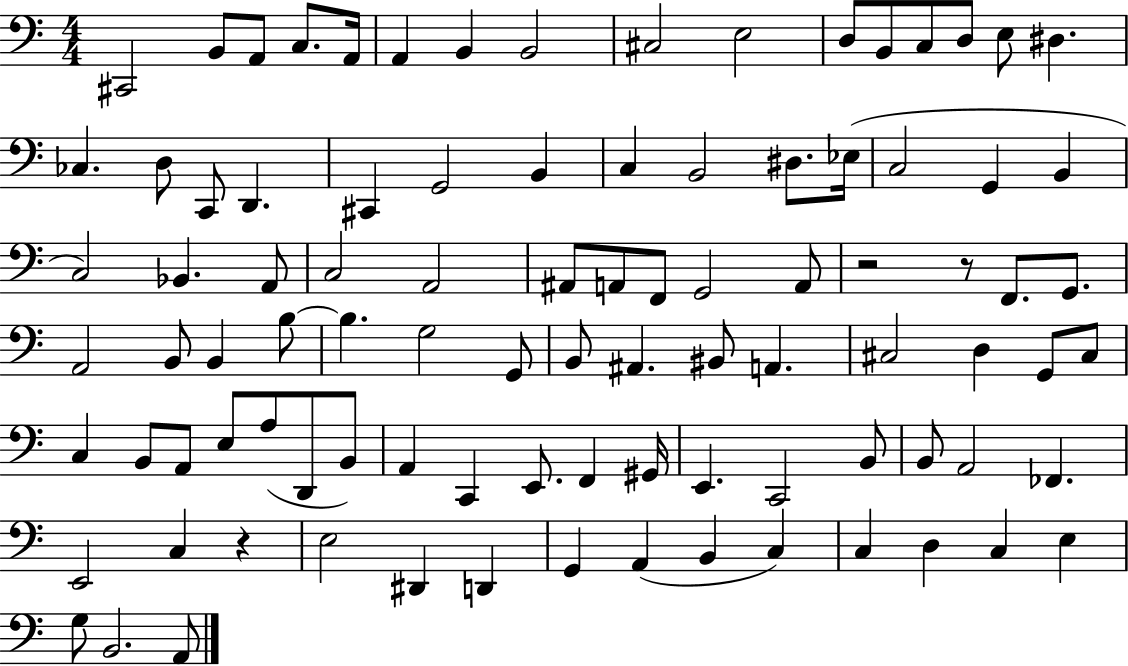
{
  \clef bass
  \numericTimeSignature
  \time 4/4
  \key c \major
  cis,2 b,8 a,8 c8. a,16 | a,4 b,4 b,2 | cis2 e2 | d8 b,8 c8 d8 e8 dis4. | \break ces4. d8 c,8 d,4. | cis,4 g,2 b,4 | c4 b,2 dis8. ees16( | c2 g,4 b,4 | \break c2) bes,4. a,8 | c2 a,2 | ais,8 a,8 f,8 g,2 a,8 | r2 r8 f,8. g,8. | \break a,2 b,8 b,4 b8~ | b4. g2 g,8 | b,8 ais,4. bis,8 a,4. | cis2 d4 g,8 cis8 | \break c4 b,8 a,8 e8 a8( d,8 b,8) | a,4 c,4 e,8. f,4 gis,16 | e,4. c,2 b,8 | b,8 a,2 fes,4. | \break e,2 c4 r4 | e2 dis,4 d,4 | g,4 a,4( b,4 c4) | c4 d4 c4 e4 | \break g8 b,2. a,8 | \bar "|."
}